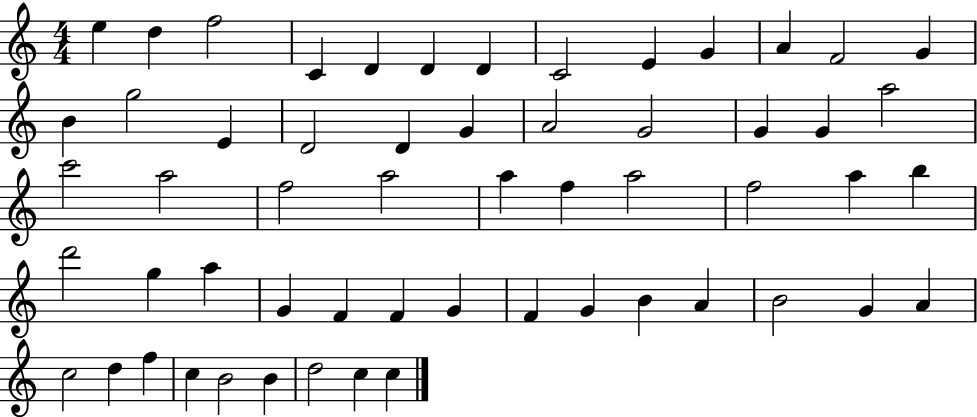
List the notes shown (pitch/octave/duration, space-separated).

E5/q D5/q F5/h C4/q D4/q D4/q D4/q C4/h E4/q G4/q A4/q F4/h G4/q B4/q G5/h E4/q D4/h D4/q G4/q A4/h G4/h G4/q G4/q A5/h C6/h A5/h F5/h A5/h A5/q F5/q A5/h F5/h A5/q B5/q D6/h G5/q A5/q G4/q F4/q F4/q G4/q F4/q G4/q B4/q A4/q B4/h G4/q A4/q C5/h D5/q F5/q C5/q B4/h B4/q D5/h C5/q C5/q